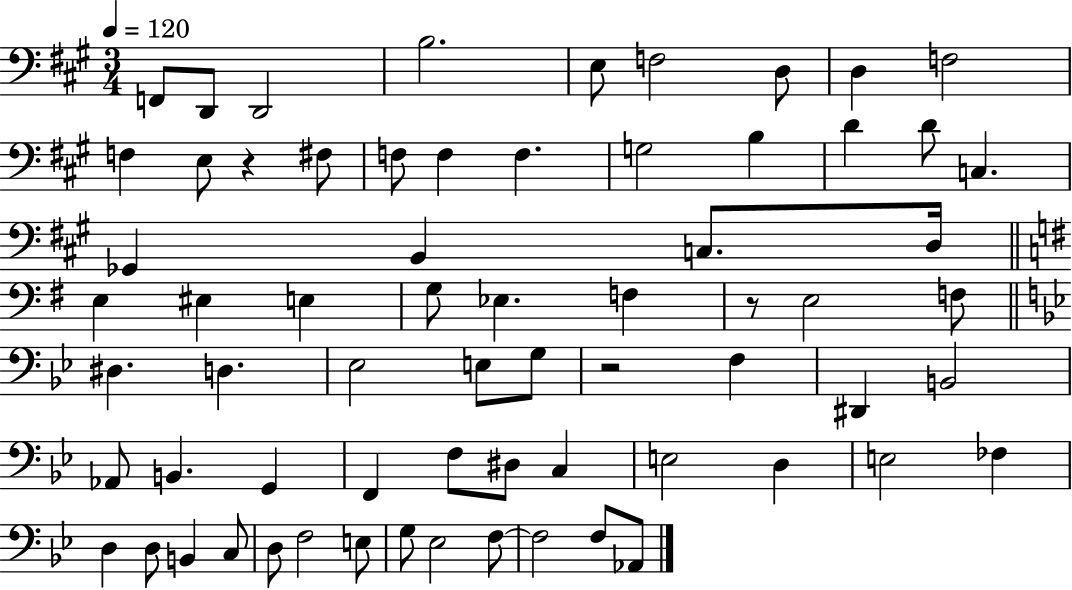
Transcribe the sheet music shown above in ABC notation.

X:1
T:
M:3/4
L:1/8
Q:1/4=120
K:A clef=bass
=F,, D,, D,,4 | B,6 | E, =F,4 D, | D,2 =F,4 |
=F,2 E, z2 ^F, | =F, =F,2 =F,3 | =G,4 B,2 | D2 D =C,3 |
_G,,2 B,,2 =C,3/2 D,/2 ||
K:G clef=bass
E,2 ^E,2 =E,2 | G, _E,3 =F,2 | z E,4 =F, ||
K:Gm clef=bass
^D,3 =D,3 | E,4 =E, G, | z4 F,2 | ^D,,2 =B,,4 |
_A,, =B,,3 G,,2 | F,,2 F, ^D, C,2 | =E,4 D,2 | =E,4 _F,2 |
D,2 D, =B,,2 C, | D, F,4 =E, | G, E,4 F,- | F,4 F, _A,, |]